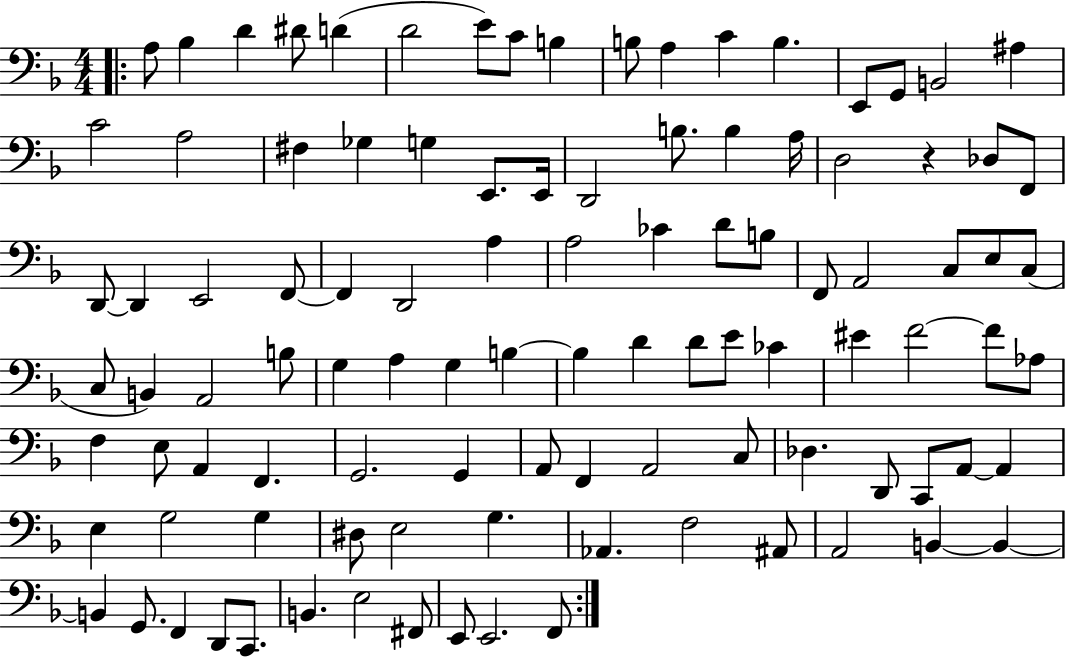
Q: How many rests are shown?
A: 1